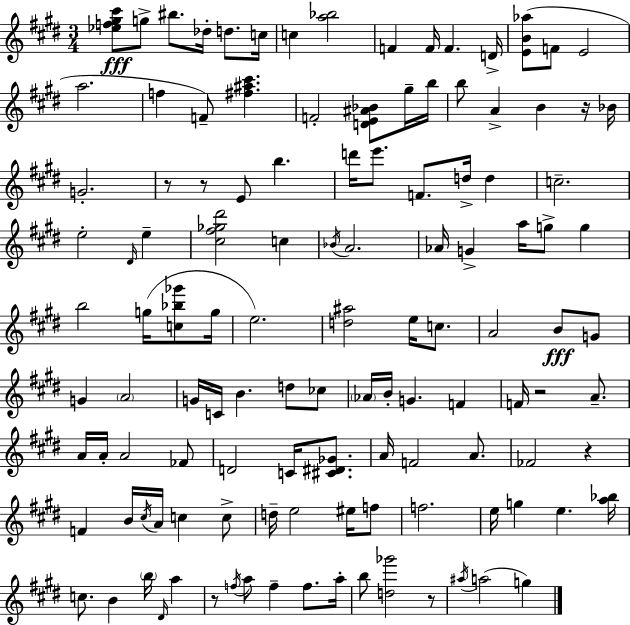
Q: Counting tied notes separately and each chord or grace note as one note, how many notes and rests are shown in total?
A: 120